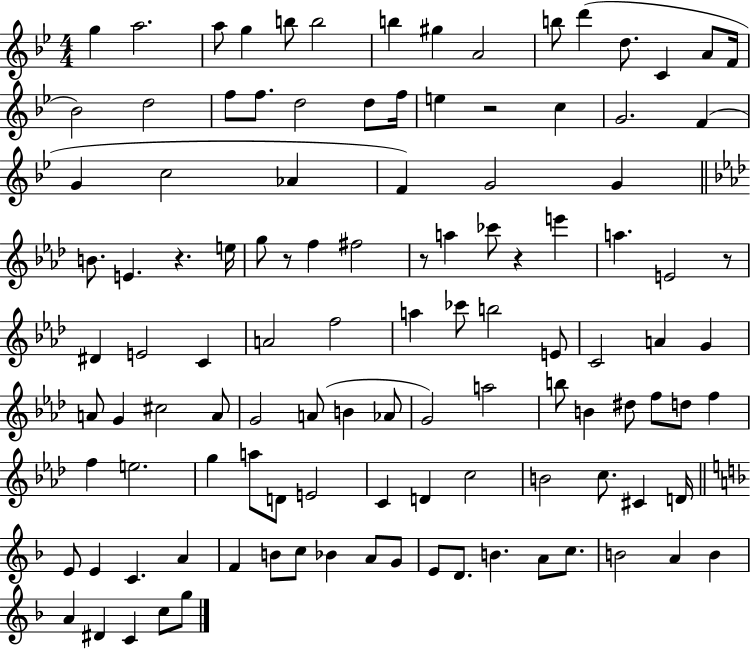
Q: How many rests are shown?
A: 6